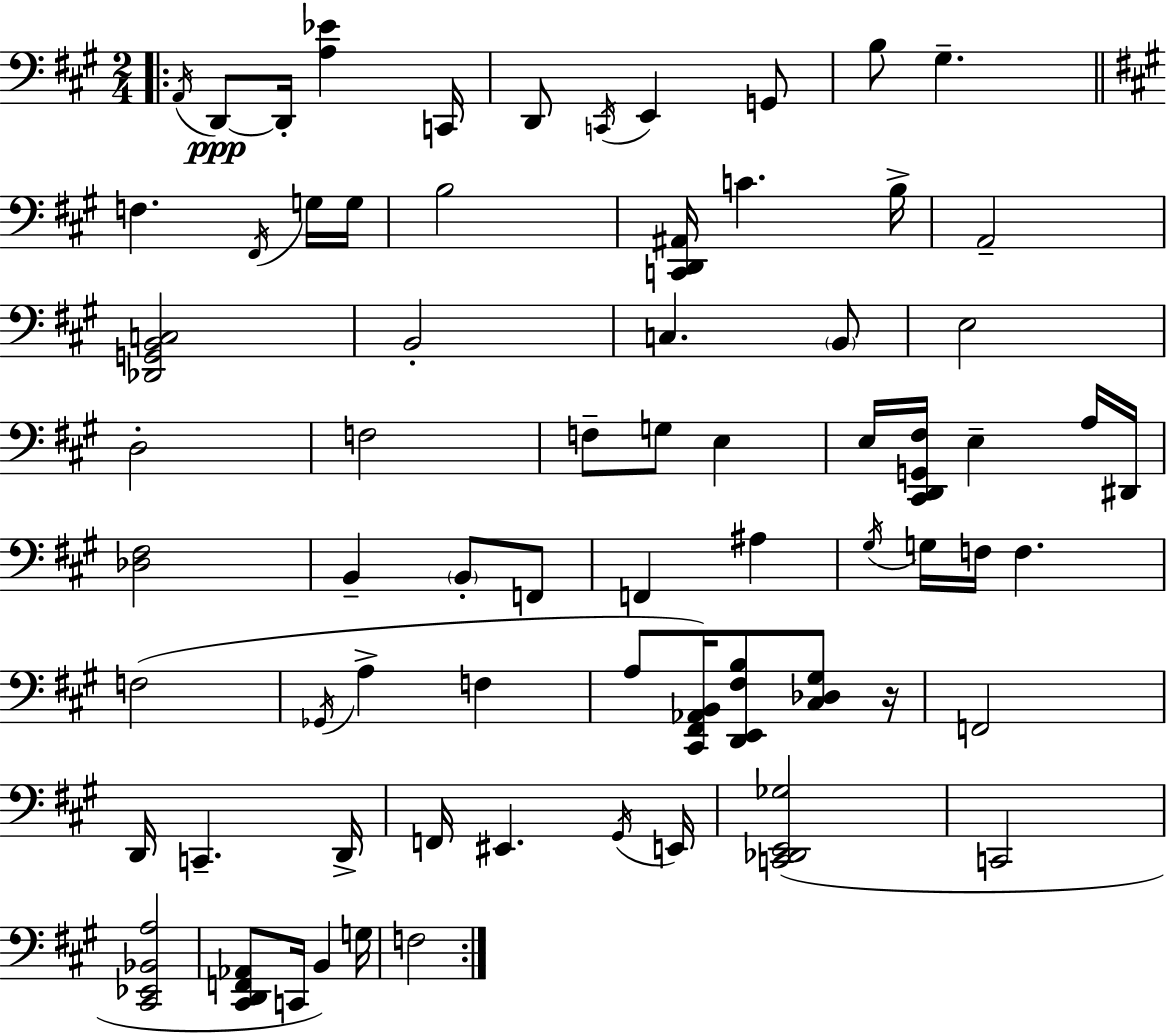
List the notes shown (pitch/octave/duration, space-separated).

{A2/s} D2/e D2/s [A3,Eb4]/q C2/s D2/e {C2/s} E2/q G2/e B3/e G#3/q. F3/q. {F#2/s} G3/s G3/s B3/h [C2,D2,A#2]/s C4/q. B3/s A2/h [Db2,G2,B2,C3]/h B2/h C3/q. B2/e E3/h D3/h F3/h F3/e G3/e E3/q E3/s [C#2,D2,G2,F#3]/s E3/q A3/s D#2/s [Db3,F#3]/h B2/q B2/e F2/e F2/q A#3/q {G#3/s} G3/s F3/s F3/q. F3/h {Gb2/s} A3/q F3/q A3/e [C#2,F#2,Ab2,B2]/s [D2,E2,F#3,B3]/e [C#3,Db3,G#3]/e R/s F2/h D2/s C2/q. D2/s F2/s E#2/q. {G#2/s} E2/s [C2,Db2,E2,Gb3]/h C2/h [C#2,Eb2,Bb2,A3]/h [C#2,D2,F2,Ab2]/e C2/s B2/q G3/s F3/h